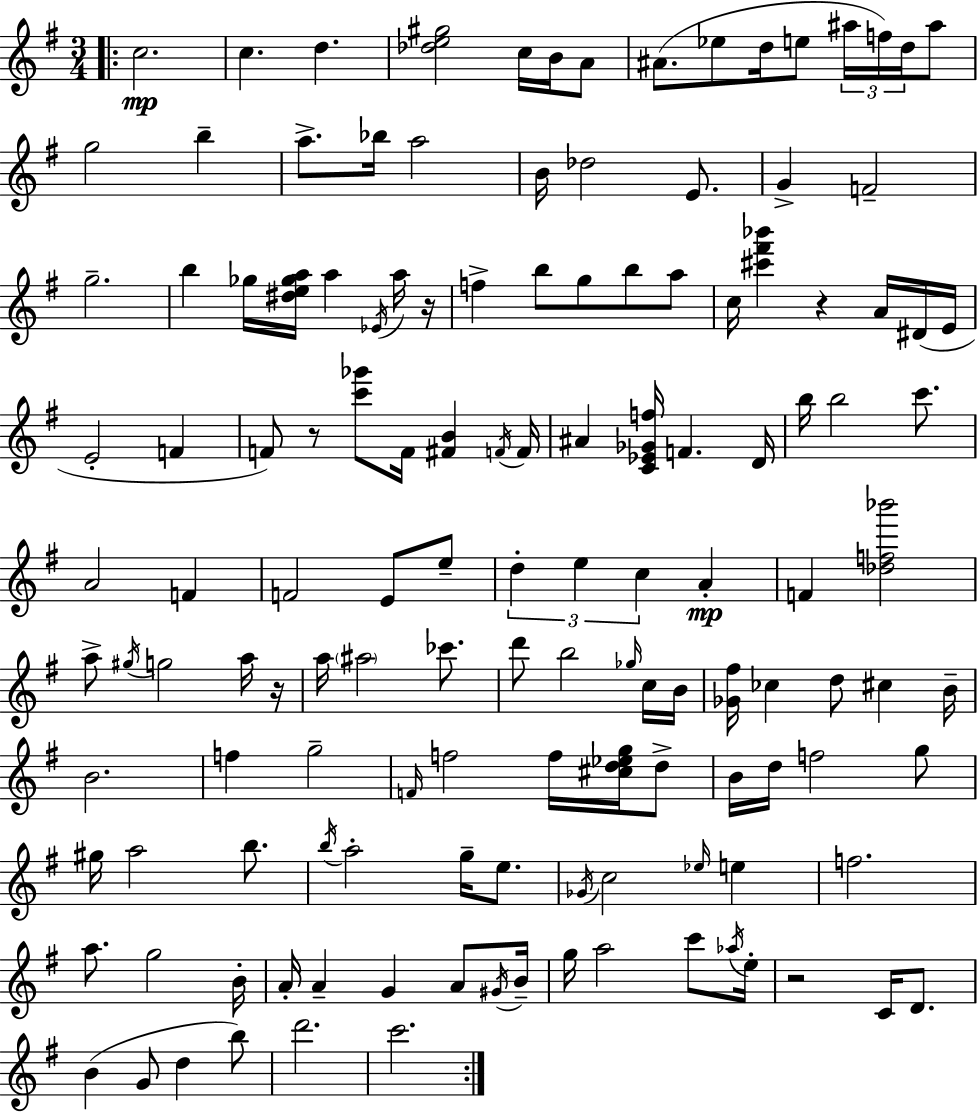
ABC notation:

X:1
T:
M:3/4
L:1/8
K:G
|: !mp!c6 | c3 d3 | [_de^g]4 c/2 B/2 A | (^A3/2 _e d/2 =e (3^a/2 =f/2) d/2 ^a |
g4 !tenuto!b2 | !accent!a3/2 _b/2 a4 | B/2 _d4 E3/2 | !accent!G2 !tenuto!=F4 |
!tenuto!g6 | b2 _g/2 [^de_ga]/2 a2 {/_E/2} a/2 z/2 | !accent!=f2 b g b a | c/2 [^c'f'_b']2 z2 A/2 (^D/2 E/2 |
.E4 =F2 | =F) z [c'_g'] =F/2 [^FB]2 {/=F/2} =F/2 | ^A2 [C_E_G=f]/2 =F3 D/2 | b/2 b4 c'3/2 |
A4 =F2 | =F4 E !tenuto!e | (3.d2 e2 c2 !mp!.A2 | =F2 [_d=f_b']4 |
!accent!a {/^g/2} =g4 a/2 z/2 | a/2 ^a4 _c'3/2 | d' b4 {_g/2} c/2 B/2 | [_Gf]/2 _c2 d ^c2 !tenuto!B/2 |
B6 | =f2 !tenuto!g4 | {=F/2} =f4 =f/2 [^cd_eg]/2 !accent!d | B/2 d/2 =f4 g |
^g/2 a4 b3/2 | {/b/2} .a4 !tenuto!g/2 e3/2 | {/_G/2} c4 {_e/2} =e2 | =f6 |
a3/2 g4 .B/2 | .A/2 !tenuto!A2 G2 A {/^G/2} !tenuto!B/2 | g/2 a4 c' {/_a/2} .e/2 | z4 C/2 D3/2 |
(B2 G d2 b) | d'6 | c'6 :|